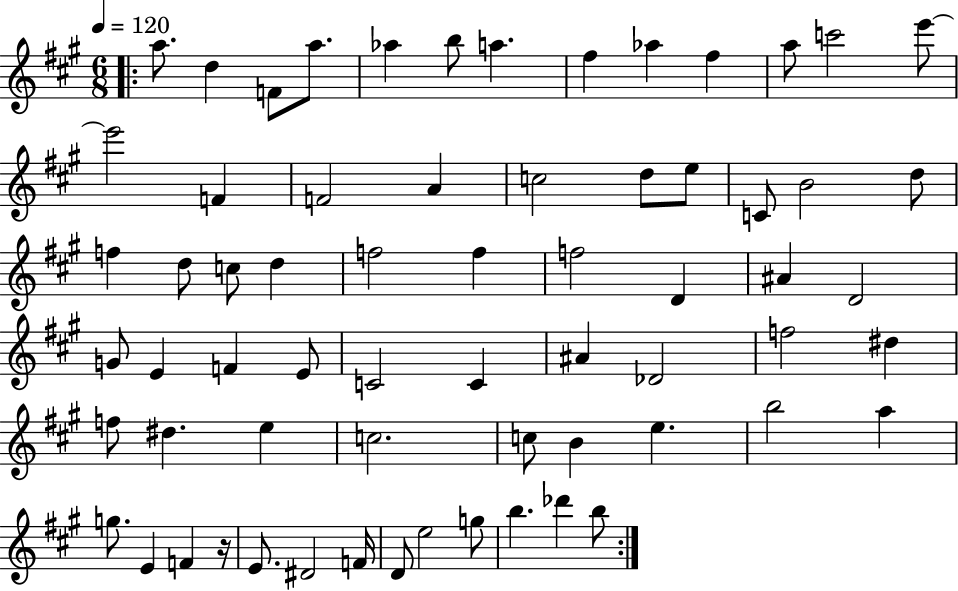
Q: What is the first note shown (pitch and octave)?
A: A5